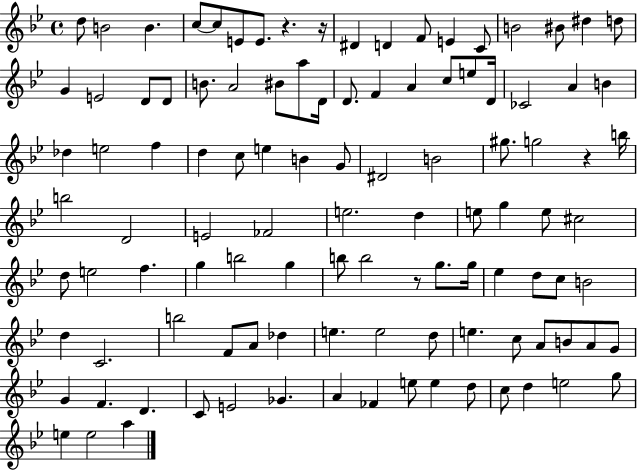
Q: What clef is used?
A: treble